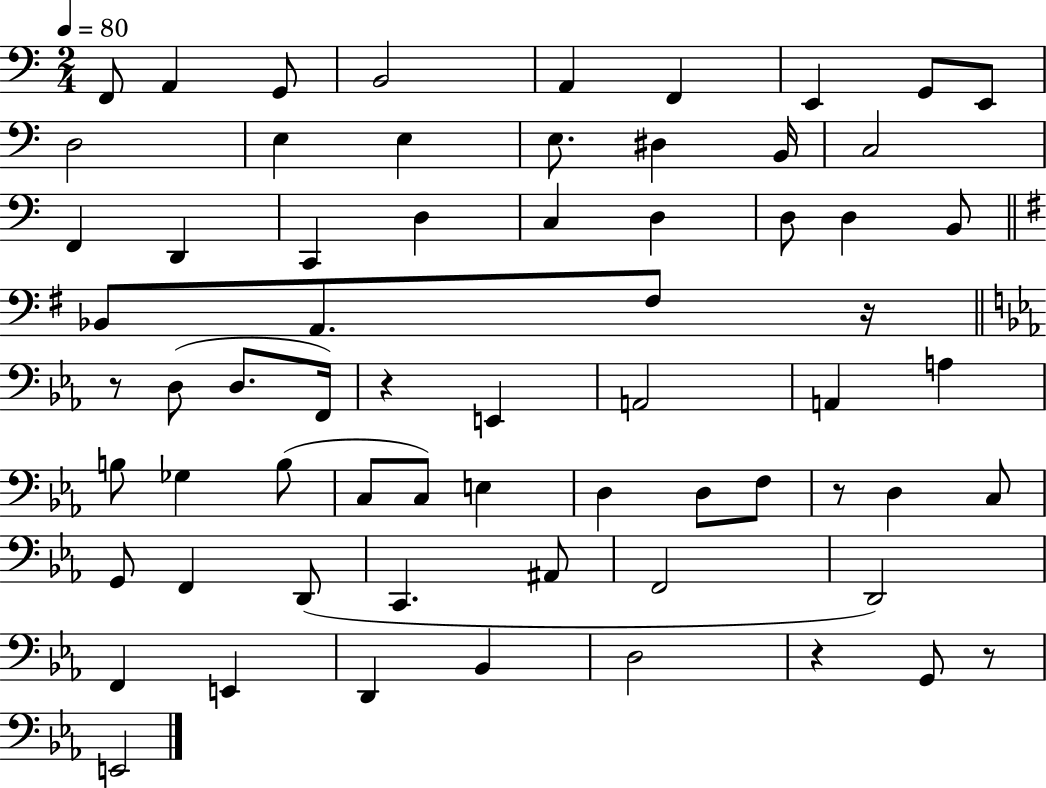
{
  \clef bass
  \numericTimeSignature
  \time 2/4
  \key c \major
  \tempo 4 = 80
  f,8 a,4 g,8 | b,2 | a,4 f,4 | e,4 g,8 e,8 | \break d2 | e4 e4 | e8. dis4 b,16 | c2 | \break f,4 d,4 | c,4 d4 | c4 d4 | d8 d4 b,8 | \break \bar "||" \break \key e \minor bes,8 a,8. fis8 r16 | \bar "||" \break \key c \minor r8 d8( d8. f,16) | r4 e,4 | a,2 | a,4 a4 | \break b8 ges4 b8( | c8 c8) e4 | d4 d8 f8 | r8 d4 c8 | \break g,8 f,4 d,8( | c,4. ais,8 | f,2 | d,2) | \break f,4 e,4 | d,4 bes,4 | d2 | r4 g,8 r8 | \break e,2 | \bar "|."
}